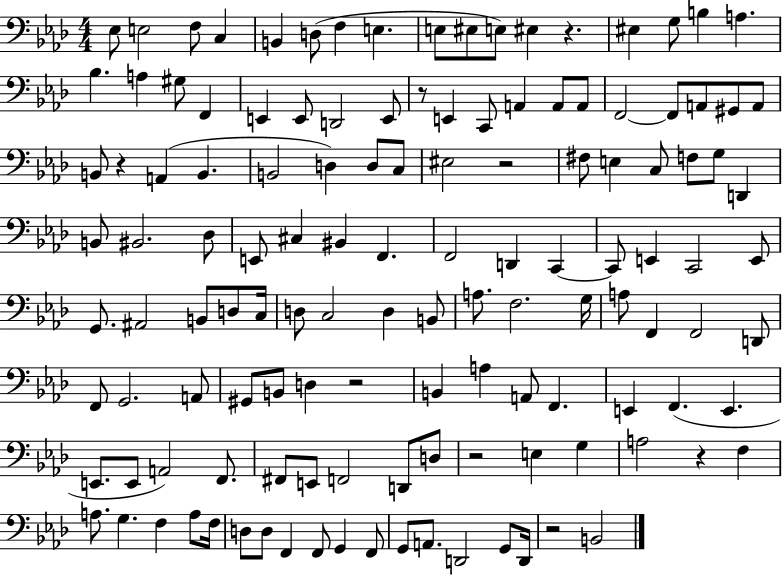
{
  \clef bass
  \numericTimeSignature
  \time 4/4
  \key aes \major
  ees8 e2 f8 c4 | b,4 d8( f4 e4. | e8 eis8 e8) eis4 r4. | eis4 g8 b4 a4. | \break bes4. a4 gis8 f,4 | e,4 e,8 d,2 e,8 | r8 e,4 c,8 a,4 a,8 a,8 | f,2~ f,8 a,8 gis,8 a,8 | \break b,8 r4 a,4( b,4. | b,2 d4) d8 c8 | eis2 r2 | fis8 e4 c8 f8 g8 d,4 | \break b,8 bis,2. des8 | e,8 cis4 bis,4 f,4. | f,2 d,4 c,4~ | c,8 e,4 c,2 e,8 | \break g,8. ais,2 b,8 d8 c16 | d8 c2 d4 b,8 | a8. f2. g16 | a8 f,4 f,2 d,8 | \break f,8 g,2. a,8 | gis,8 b,8 d4 r2 | b,4 a4 a,8 f,4. | e,4 f,4.( e,4. | \break e,8. e,8 a,2) f,8. | fis,8 e,8 f,2 d,8 d8 | r2 e4 g4 | a2 r4 f4 | \break a8. g4. f4 a8 f16 | d8 d8 f,4 f,8 g,4 f,8 | g,8 a,8. d,2 g,8 d,16 | r2 b,2 | \break \bar "|."
}